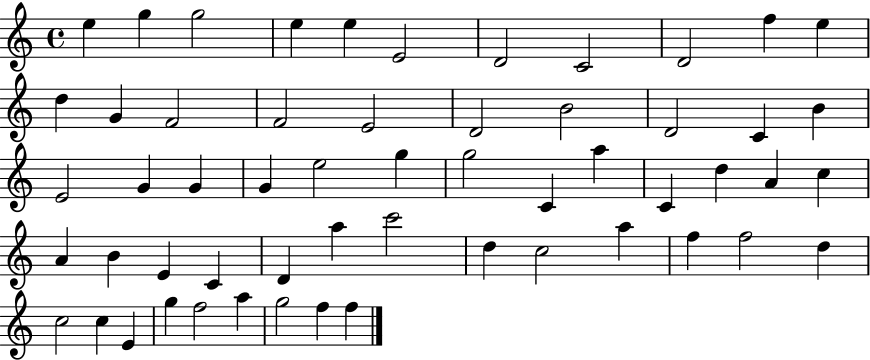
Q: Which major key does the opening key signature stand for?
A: C major